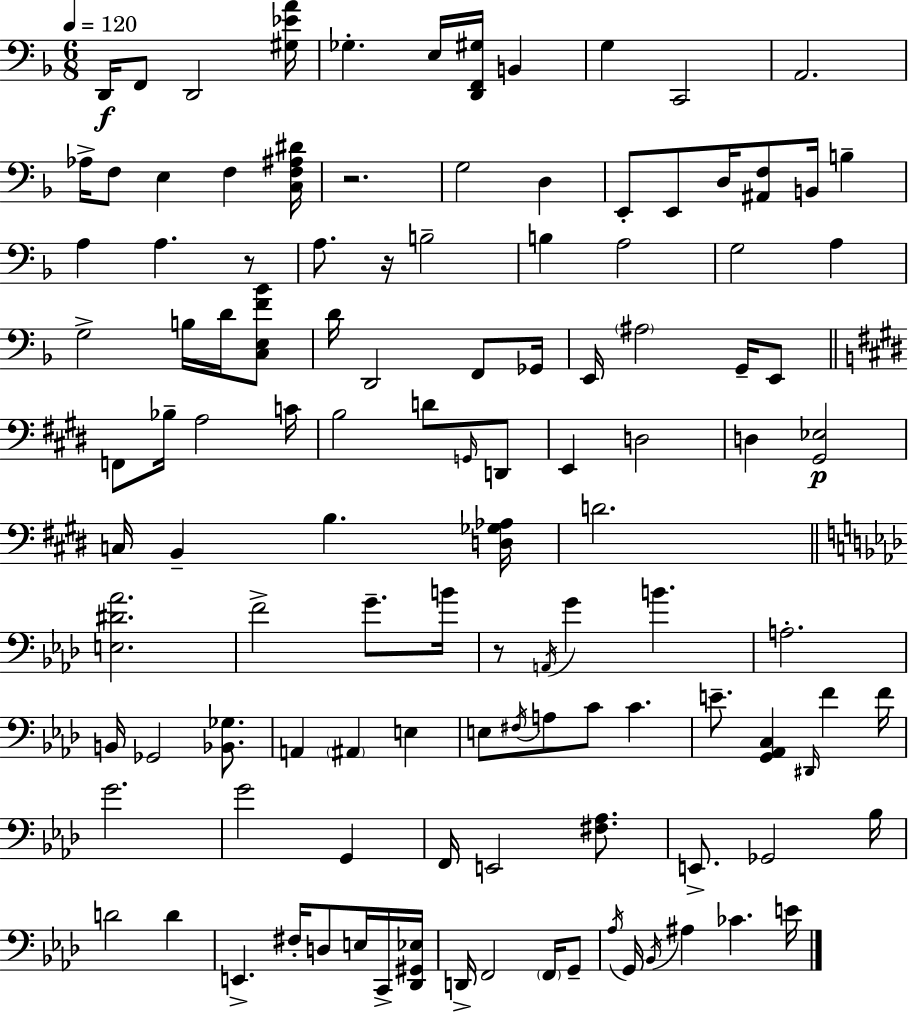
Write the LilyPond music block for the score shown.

{
  \clef bass
  \numericTimeSignature
  \time 6/8
  \key f \major
  \tempo 4 = 120
  d,16\f f,8 d,2 <gis ees' a'>16 | ges4.-. e16 <d, f, gis>16 b,4 | g4 c,2 | a,2. | \break aes16-> f8 e4 f4 <c f ais dis'>16 | r2. | g2 d4 | e,8-. e,8 d16 <ais, f>8 b,16 b4-- | \break a4 a4. r8 | a8. r16 b2-- | b4 a2 | g2 a4 | \break g2-> b16 d'16 <c e f' bes'>8 | d'16 d,2 f,8 ges,16 | e,16 \parenthesize ais2 g,16-- e,8 | \bar "||" \break \key e \major f,8 bes16-- a2 c'16 | b2 d'8 \grace { g,16 } d,8 | e,4 d2 | d4 <gis, ees>2\p | \break c16 b,4-- b4. <d ges aes>16 | d'2. | \bar "||" \break \key f \minor <e dis' aes'>2. | f'2-> g'8.-- b'16 | r8 \acciaccatura { a,16 } g'4 b'4. | a2.-. | \break b,16 ges,2 <bes, ges>8. | a,4 \parenthesize ais,4 e4 | e8 \acciaccatura { fis16 } a8 c'8 c'4. | e'8.-- <g, aes, c>4 \grace { dis,16 } f'4 f'16 | \break g'2. | g'2 g,4 | f,16 e,2 <fis aes>8. | e,8.-> ges,2 bes16 | \break d'2 d'4 | e,4.-> fis16-. d8 e16 c,16-> <des, gis, ees>16 | d,16-> f,2 \parenthesize f,16 g,8-- | \acciaccatura { aes16 } g,16 \acciaccatura { bes,16 } ais4 ces'4. e'16 | \break \bar "|."
}